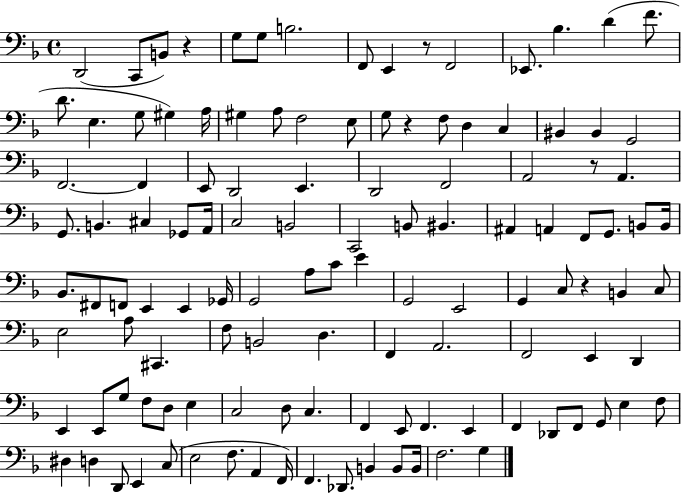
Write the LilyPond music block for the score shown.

{
  \clef bass
  \time 4/4
  \defaultTimeSignature
  \key f \major
  d,2( c,8 b,8) r4 | g8 g8 b2. | f,8 e,4 r8 f,2 | ees,8. bes4. d'4( f'8. | \break d'8. e4. g8 gis4) a16 | gis4 a8 f2 e8 | g8 r4 f8 d4 c4 | bis,4 bis,4 g,2 | \break f,2.~ f,4 | e,8 d,2 e,4. | d,2 f,2 | a,2 r8 a,4. | \break g,8. b,4. cis4 ges,8 a,16 | c2 b,2 | c,2 b,8 bis,4. | ais,4 a,4 f,8 g,8. b,8 b,16 | \break bes,8. fis,8 f,8 e,4 e,4 ges,16 | g,2 a8 c'8 e'4 | g,2 e,2 | g,4 c8 r4 b,4 c8 | \break e2 a8 cis,4. | f8 b,2 d4. | f,4 a,2. | f,2 e,4 d,4 | \break e,4 e,8 g8 f8 d8 e4 | c2 d8 c4. | f,4 e,8 f,4. e,4 | f,4 des,8 f,8 g,8 e4 f8 | \break dis4 d4 d,8 e,4 c8( | e2 f8. a,4 f,16) | f,4. des,8. b,4 b,8 b,16 | f2. g4 | \break \bar "|."
}